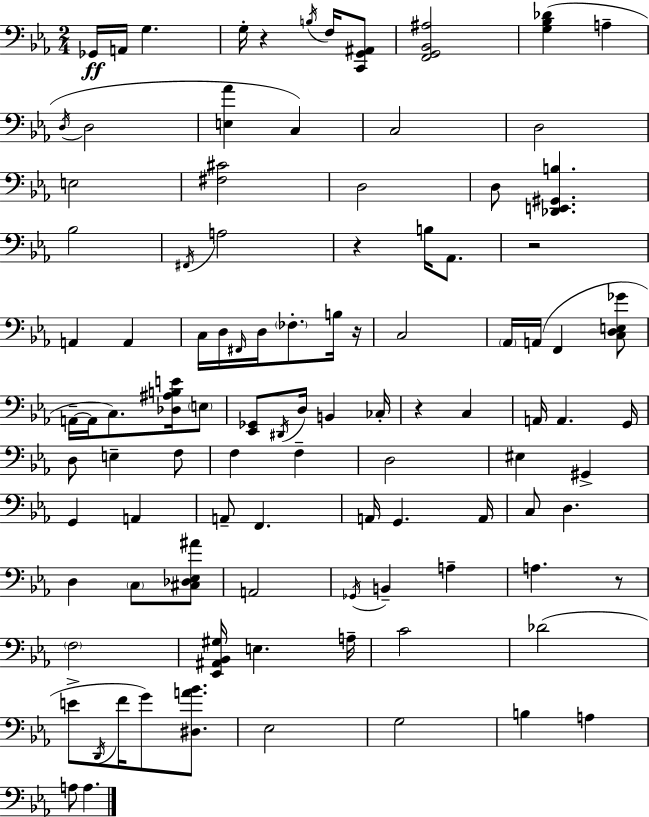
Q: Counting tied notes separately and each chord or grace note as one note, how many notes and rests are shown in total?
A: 101